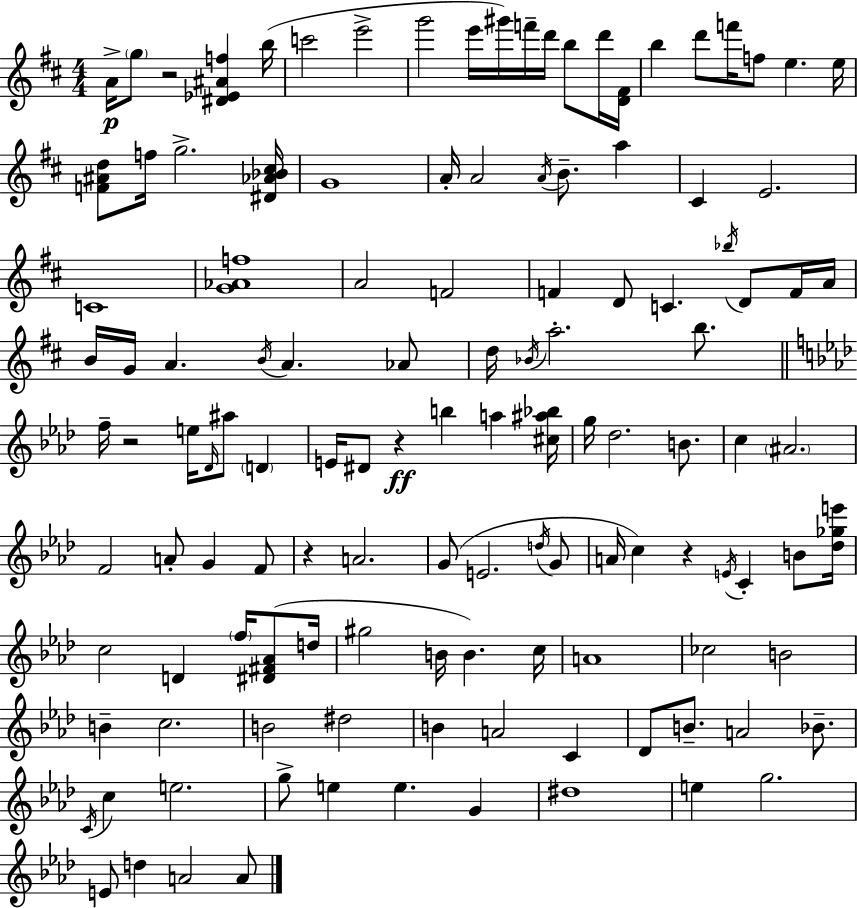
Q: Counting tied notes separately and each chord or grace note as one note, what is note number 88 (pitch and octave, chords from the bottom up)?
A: D5